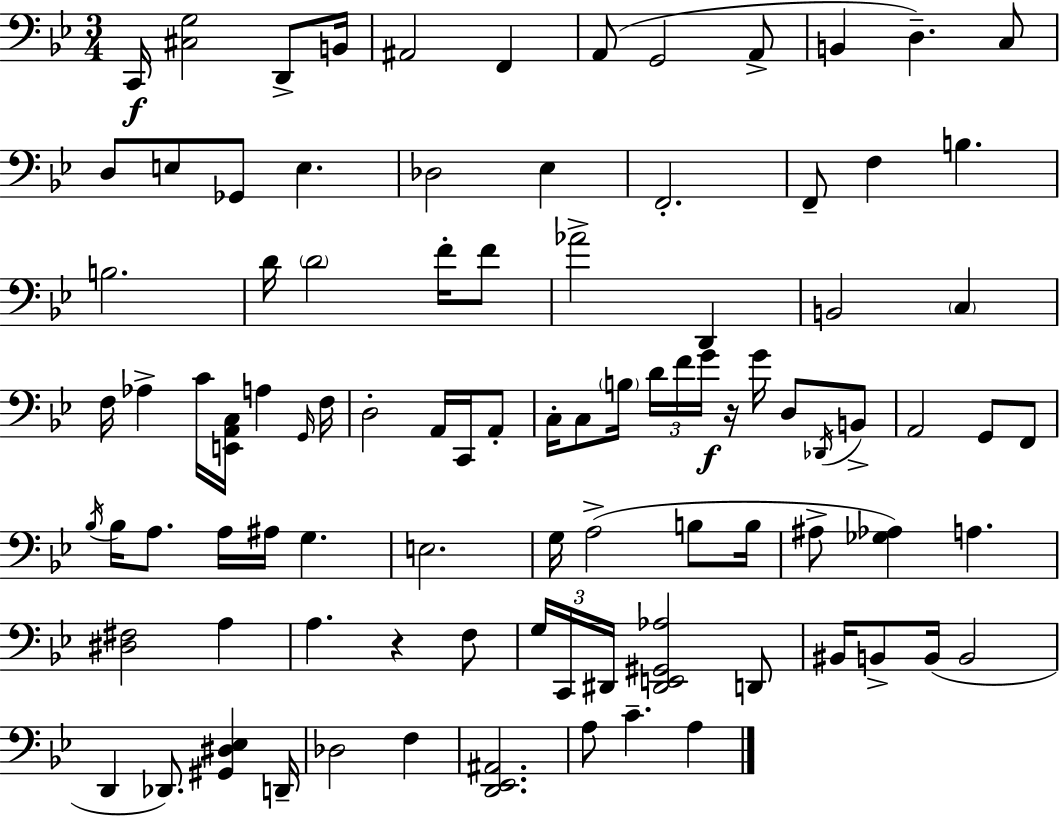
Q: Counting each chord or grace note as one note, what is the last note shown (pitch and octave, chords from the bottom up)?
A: A3